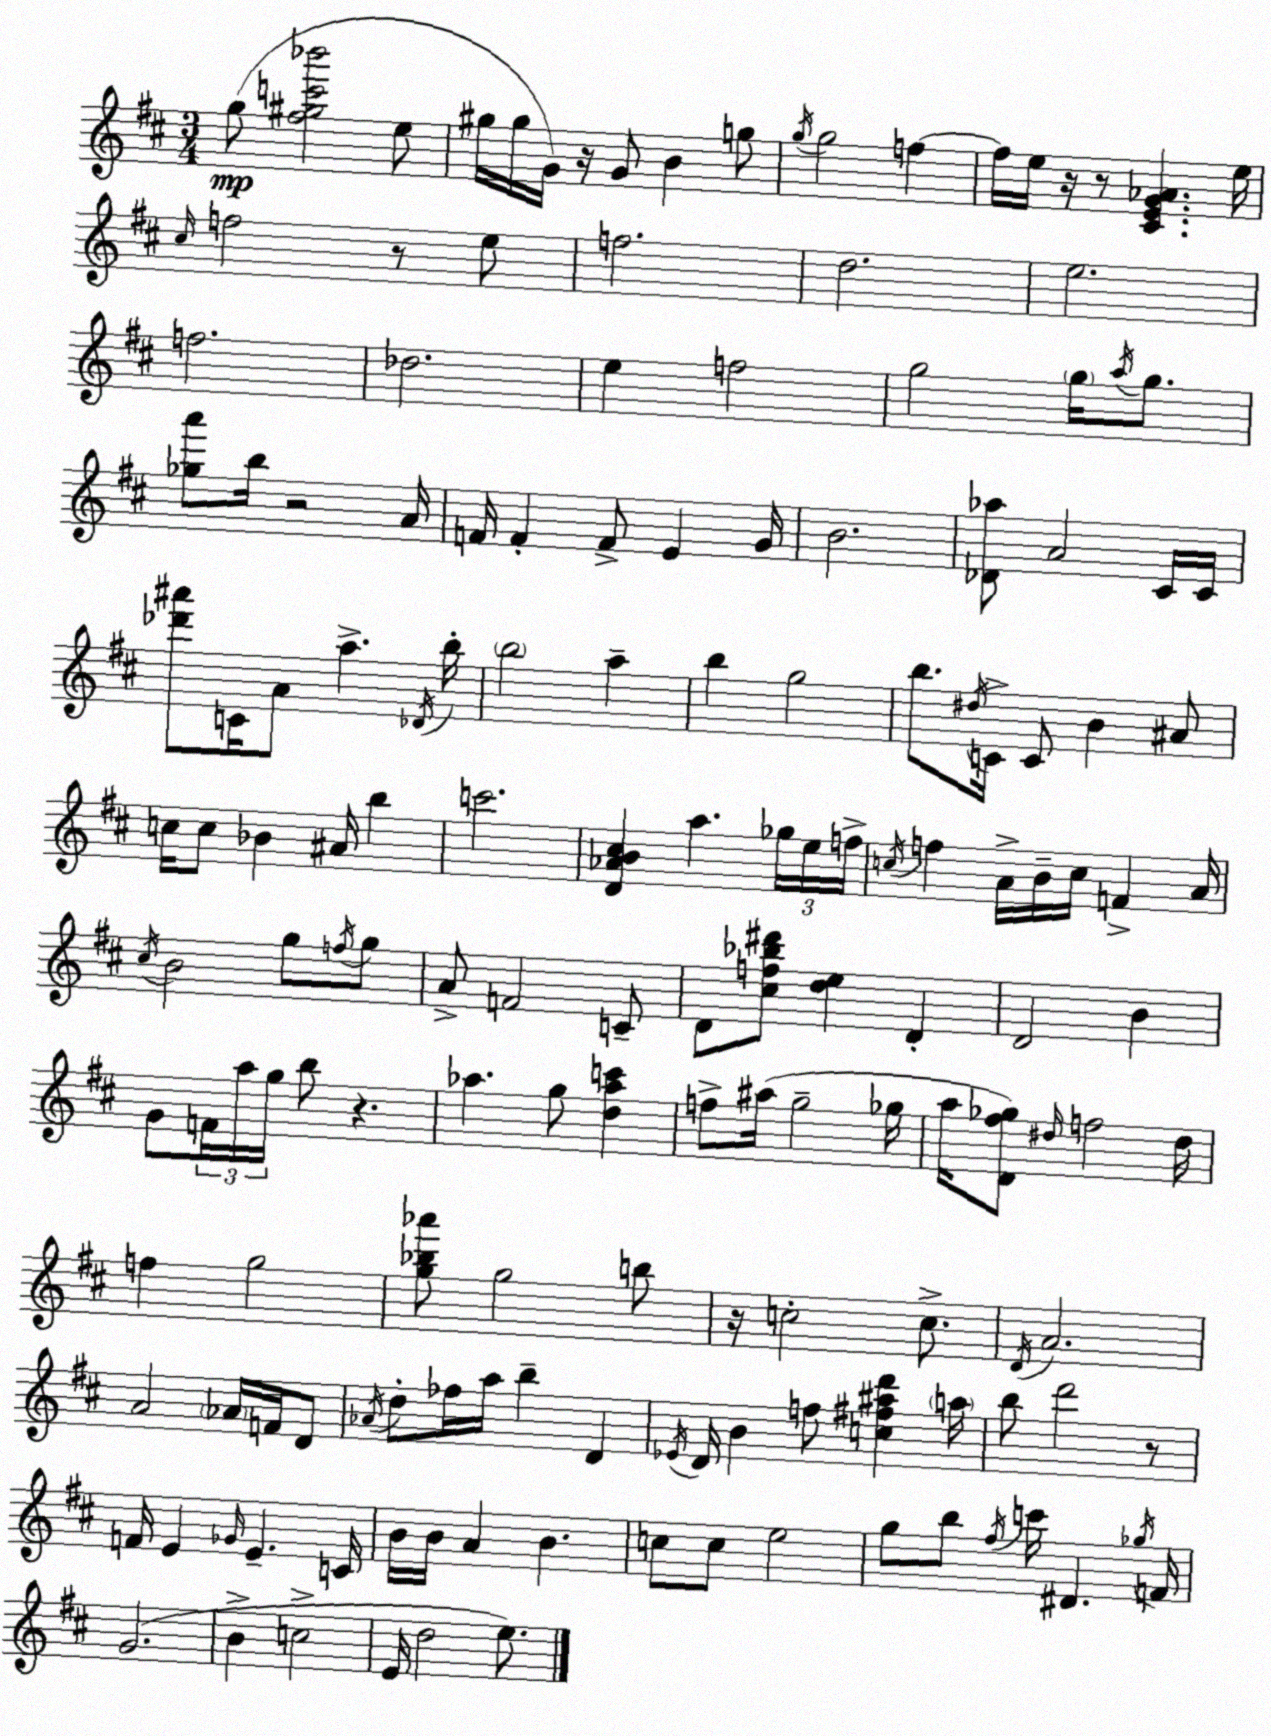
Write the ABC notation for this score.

X:1
T:
M:3/4
L:1/8
K:D
(!mp!g [f^g=c'_b']4 e | ^g/2 ^g/2 =G/2) z/2 =G B2 =g | {/g/2} g4 =f2- | =f/2 e/2 z/2 z [CEG_A]3 e/2 |
{c/2} =f4 z e | =f6 | d6 | e6 |
=f6 | _d6 | e2 =f4 | g4 g/2 {/a/2} g3/2 |
[_ga'] b/2 z4 A/2 | =F/2 .=F2 !accent!=F E2 G/2 | B6 | [_D_a] =A4 C/2 C/2 |
[_d'^a'] =C/2 =A !accent!=a3 {/_D/2} .b/2 | b4 !tenuto!a2 | b2 g4 | b3/2 {/^d/2} !accent!=C/2 =C B2 ^A |
=c/2 =c _B2 ^A/2 =b2 | =c'6 | [D_ABc]2 =a3 (3_g/2 e/2 !accent!=f/2 | {/=c/2} =f2 !accent!A/2 !tenuto!B/2 =c/2 !accent!=F2 A/2 |
{/c/2} B4 g {/=f/2} g | !accent!A =F4 !tenuto!=C | D [c=f_b^d'] [=de]2 .=D2 | D4 B2 |
G (3=F/2 a/2 g/2 b z3 | _a3 g [d_a=c']2 | !accent!=f (^a/2 !tenuto!g4 _g/2 | a/2 [Df_g]) {^d/2} =f4 ^d/2 |
=f2 g4 | [g_b_a'] g4 =b | z/2 .=c4 !accent!=c3/2 | {/D/2} A6 |
A4 _A/2 =F/2 D | {/_A/2} .d _f/2 =a/2 !tenuto!b2 D2 | {/_E/2} D/2 B2 =f [=c^f^ad']2 =a/2 | b d'4 z |
=F/2 E2 {_G/2} !tenuto!E3 =C/2 | B/2 B/2 A2 B3 | =c =c e4 | g b {/f/2} =c'/2 ^D3 {/_g/2} =F/2 |
(G6 | !accent!B2 !accent!=c4 | E/2 d4 e3/2) |]